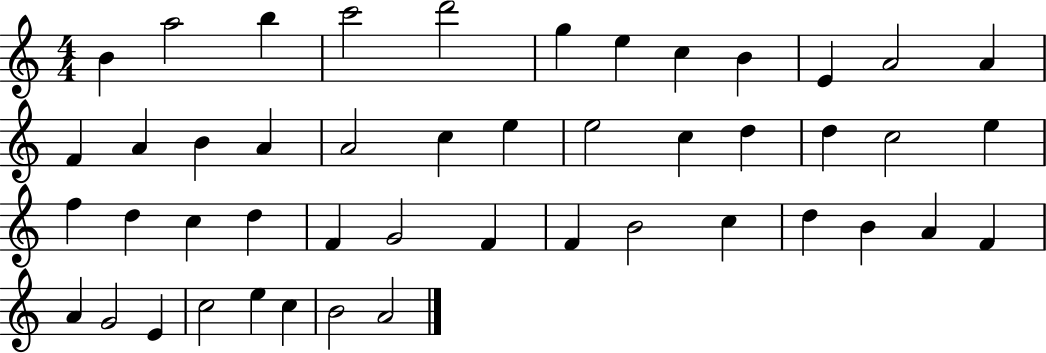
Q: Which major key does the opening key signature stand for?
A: C major